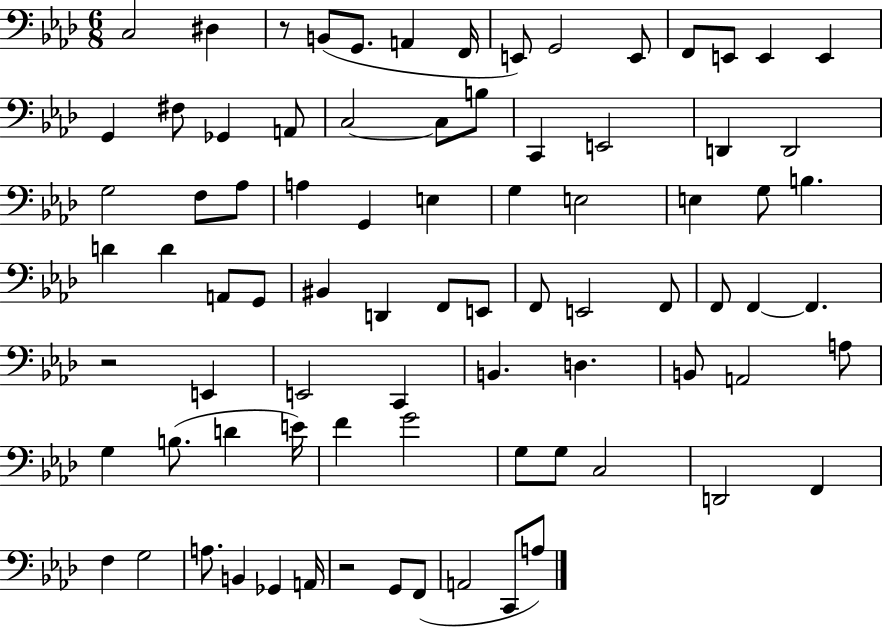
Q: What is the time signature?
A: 6/8